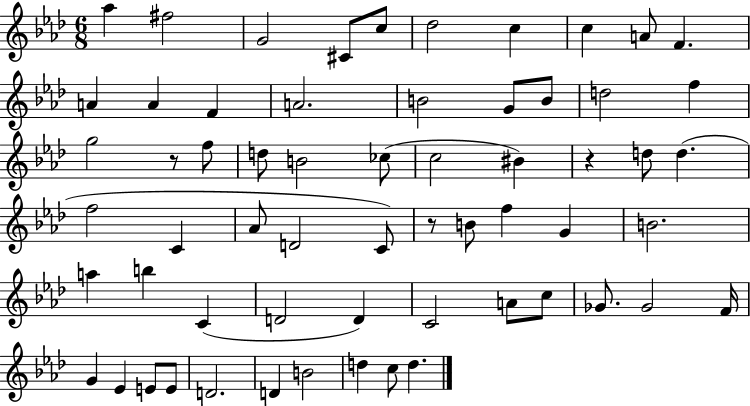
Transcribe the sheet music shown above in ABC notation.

X:1
T:
M:6/8
L:1/8
K:Ab
a2 ^f4 | G4 ^C =c | d4 c2 | c2 =A F3 |
=A2 =A2 F2 | =A6 | =B4 G =B | =d4 f2 |
g4 z f | =d =B4 (_c | c4 ^B2) | z2 =d (=d3 |
f4 C2 | A =D4 C) | z =B f2 G2 | =B6 |
=a2 =b2 (C2 | =D4 =D2) | C4 =A c | _G3/2 _G4 F/2 |
G2 E2 =E =E | =D6 | =D2 =B4 | =d2 c =d3 |]